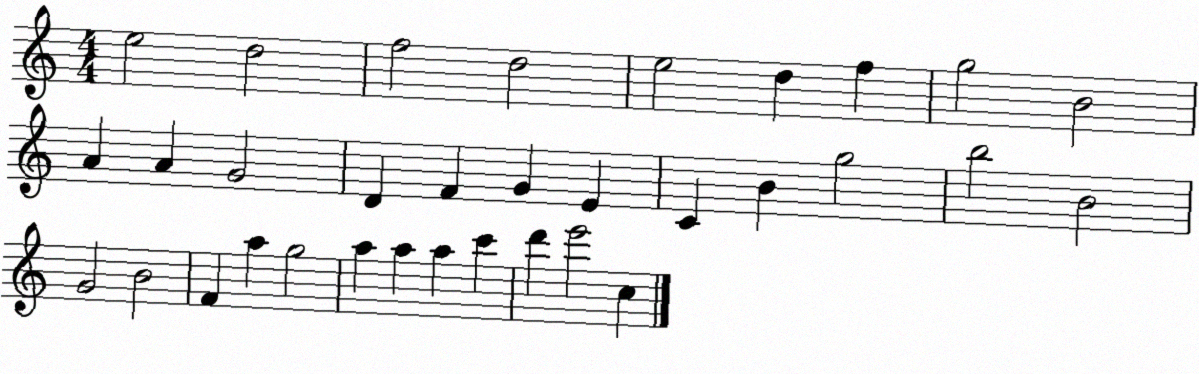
X:1
T:
M:4/4
L:1/8
K:C
e4 d4 | f4 d4 | e4 d2 f2 | g4 B4 |
A2 A2 G4 | D2 F2 G2 E2 | C2 B2 g4 | b4 B4 |
G4 B4 | F2 a2 g4 | a2 a2 a2 c'2 | d'2 e'4 c2 |]